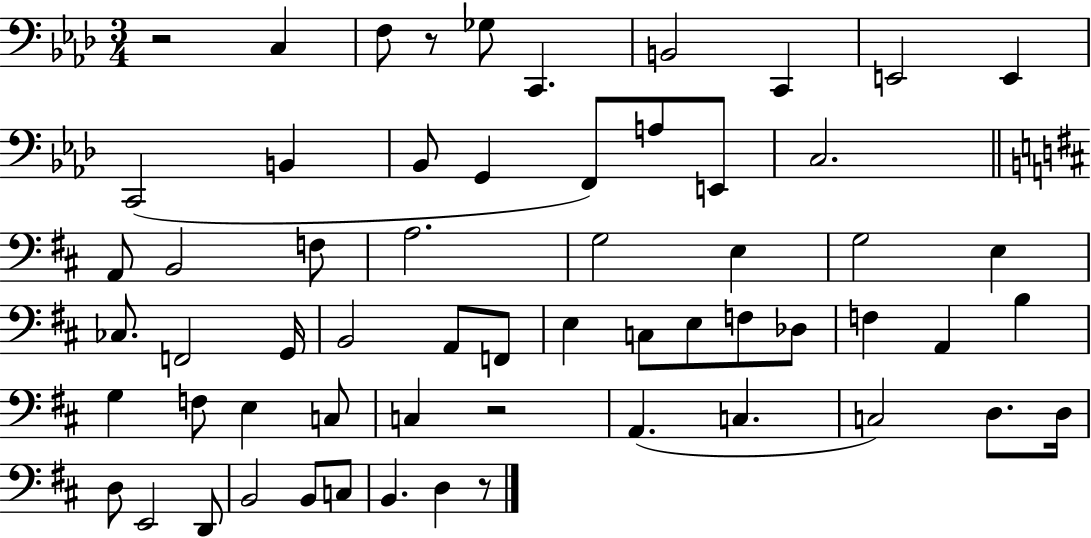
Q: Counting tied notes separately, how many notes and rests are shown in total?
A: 60